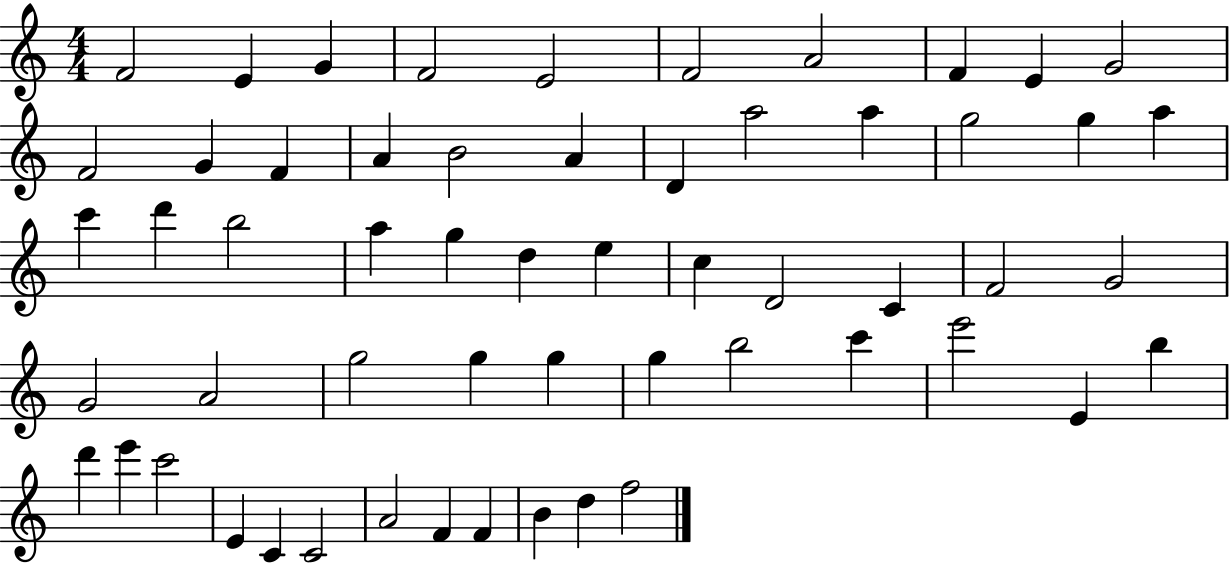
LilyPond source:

{
  \clef treble
  \numericTimeSignature
  \time 4/4
  \key c \major
  f'2 e'4 g'4 | f'2 e'2 | f'2 a'2 | f'4 e'4 g'2 | \break f'2 g'4 f'4 | a'4 b'2 a'4 | d'4 a''2 a''4 | g''2 g''4 a''4 | \break c'''4 d'''4 b''2 | a''4 g''4 d''4 e''4 | c''4 d'2 c'4 | f'2 g'2 | \break g'2 a'2 | g''2 g''4 g''4 | g''4 b''2 c'''4 | e'''2 e'4 b''4 | \break d'''4 e'''4 c'''2 | e'4 c'4 c'2 | a'2 f'4 f'4 | b'4 d''4 f''2 | \break \bar "|."
}